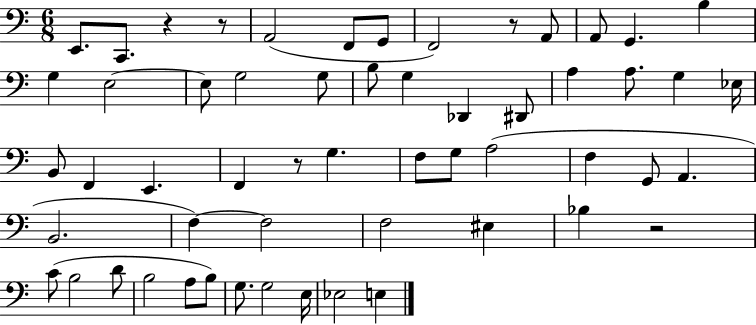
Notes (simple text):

E2/e. C2/e. R/q R/e A2/h F2/e G2/e F2/h R/e A2/e A2/e G2/q. B3/q G3/q E3/h E3/e G3/h G3/e B3/e G3/q Db2/q D#2/e A3/q A3/e. G3/q Eb3/s B2/e F2/q E2/q. F2/q R/e G3/q. F3/e G3/e A3/h F3/q G2/e A2/q. B2/h. F3/q F3/h F3/h E#3/q Bb3/q R/h C4/e B3/h D4/e B3/h A3/e B3/e G3/e. G3/h E3/s Eb3/h E3/q